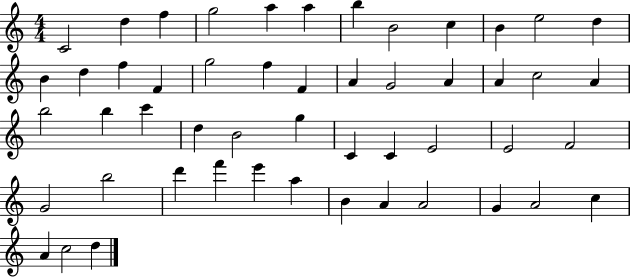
{
  \clef treble
  \numericTimeSignature
  \time 4/4
  \key c \major
  c'2 d''4 f''4 | g''2 a''4 a''4 | b''4 b'2 c''4 | b'4 e''2 d''4 | \break b'4 d''4 f''4 f'4 | g''2 f''4 f'4 | a'4 g'2 a'4 | a'4 c''2 a'4 | \break b''2 b''4 c'''4 | d''4 b'2 g''4 | c'4 c'4 e'2 | e'2 f'2 | \break g'2 b''2 | d'''4 f'''4 e'''4 a''4 | b'4 a'4 a'2 | g'4 a'2 c''4 | \break a'4 c''2 d''4 | \bar "|."
}